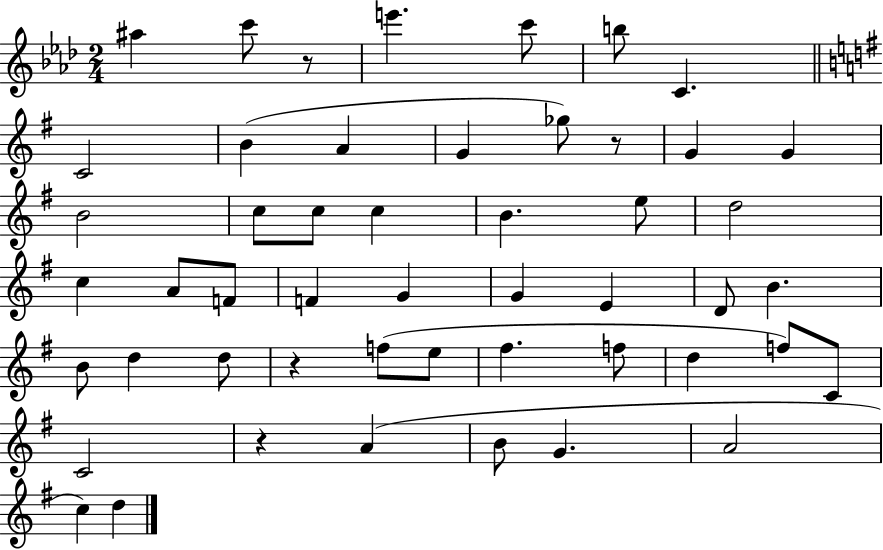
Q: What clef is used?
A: treble